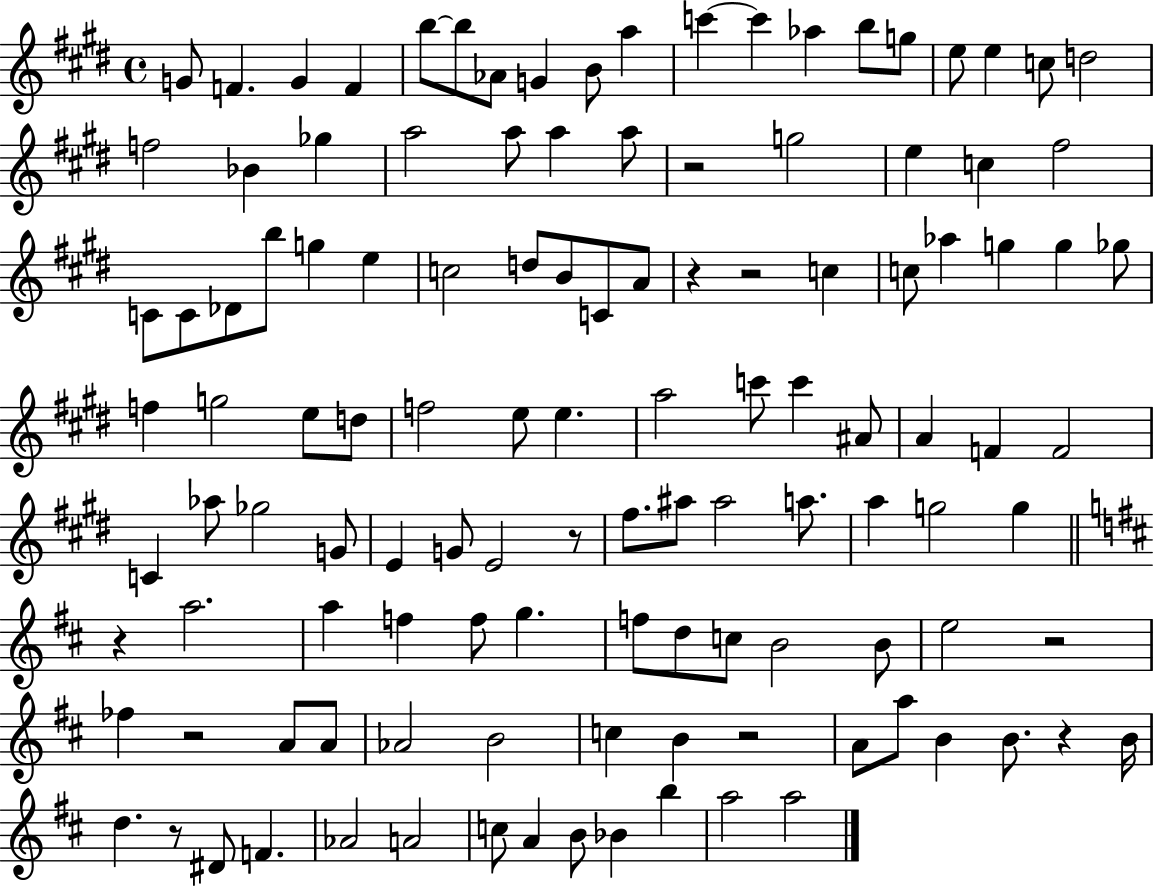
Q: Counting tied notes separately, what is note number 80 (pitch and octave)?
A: G5